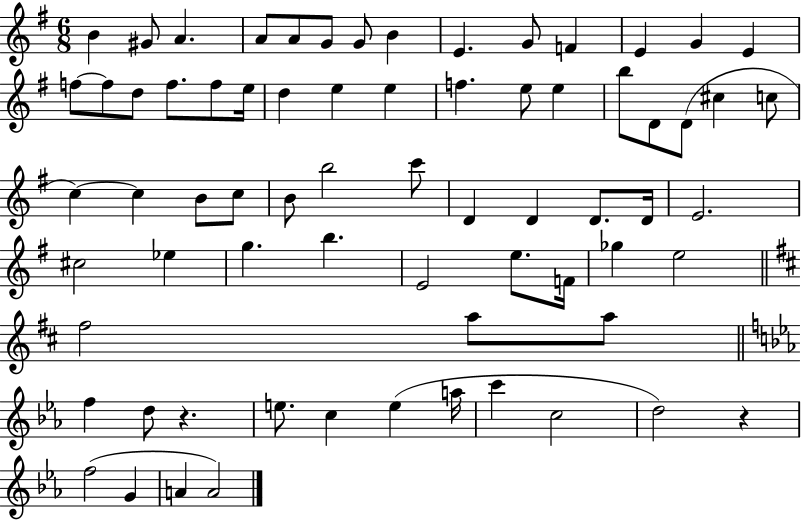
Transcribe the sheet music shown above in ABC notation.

X:1
T:
M:6/8
L:1/8
K:G
B2 ^G A3 | A A G G B2 | E3 G =F2 | E2 G2 E2 |
=f- =f d =f3/2 =f e/2 | d2 e2 e2 | =f3 e e2 | b D (D ^c2 =c |
c2-) c2 B c | B b4 c' | D2 D2 D3/2 D/2 | E6 |
^c4 _e2 | g3 b3 | E4 e3/2 =F/2 | _g2 e4 ||
K:D
f4 a a ||
K:Eb
f2 d z3 | =e3/2 c2 (=e2 =a/2 | c'2 c4 | d4) z2 |
(f4 G2 | =A2 =A4) |]